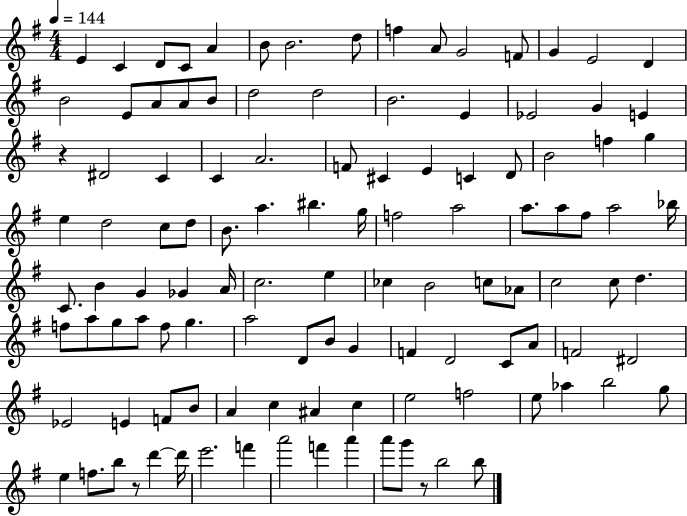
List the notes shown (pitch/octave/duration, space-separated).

E4/q C4/q D4/e C4/e A4/q B4/e B4/h. D5/e F5/q A4/e G4/h F4/e G4/q E4/h D4/q B4/h E4/e A4/e A4/e B4/e D5/h D5/h B4/h. E4/q Eb4/h G4/q E4/q R/q D#4/h C4/q C4/q A4/h. F4/e C#4/q E4/q C4/q D4/e B4/h F5/q G5/q E5/q D5/h C5/e D5/e B4/e. A5/q. B#5/q. G5/s F5/h A5/h A5/e. A5/e F#5/e A5/h Bb5/s C4/e. B4/q G4/q Gb4/q A4/s C5/h. E5/q Cb5/q B4/h C5/e Ab4/e C5/h C5/e D5/q. F5/e A5/e G5/e A5/e F5/e G5/q. A5/h D4/e B4/e G4/q F4/q D4/h C4/e A4/e F4/h D#4/h Eb4/h E4/q F4/e B4/e A4/q C5/q A#4/q C5/q E5/h F5/h E5/e Ab5/q B5/h G5/e E5/q F5/e. B5/e R/e D6/q D6/s E6/h. F6/q A6/h F6/q A6/q A6/e G6/e R/e B5/h B5/e